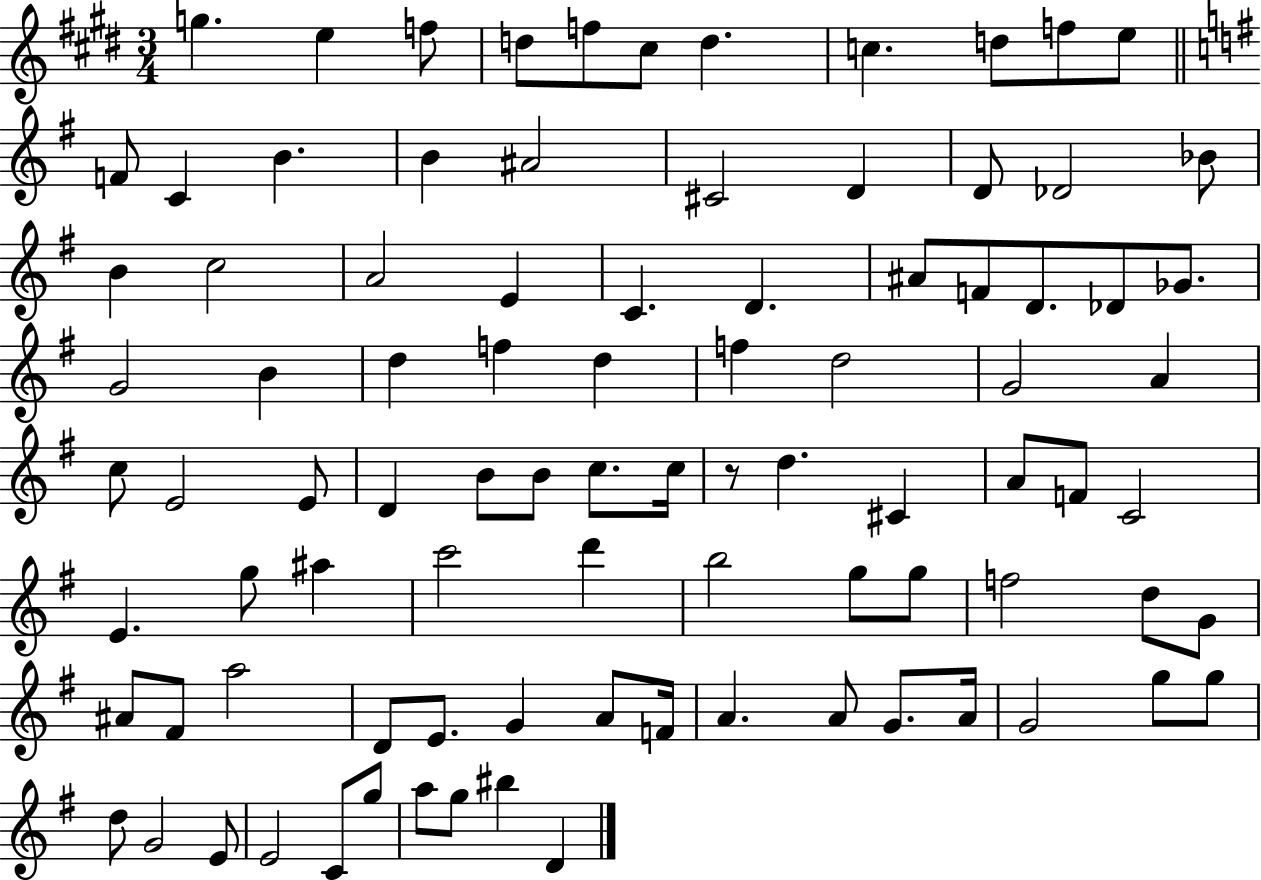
X:1
T:
M:3/4
L:1/8
K:E
=g3 e2 =f | =d =f c =d3 | =c3 =d =f e ||
K:Em
=F C2 B3 | B2 ^A4 | ^C4 D2 | D _D4 _B |
B2 c4 | A4 E2 | C3 D3 | ^A =F D3/2 _D _G3/2 |
G4 B2 | d2 =f2 d2 | =f2 d4 | G4 A2 |
c E4 E | D2 B B c3/2 c/2 | z d3 ^C2 | A =F C4 |
E3 g ^a2 | c'4 d'2 | b4 g g | =f4 d G |
^A F =a4 | D E3/2 G2 A =F/2 | A3 A G3/2 A/2 | G4 g g |
d G4 E | E4 C g | a g ^b2 D2 |]